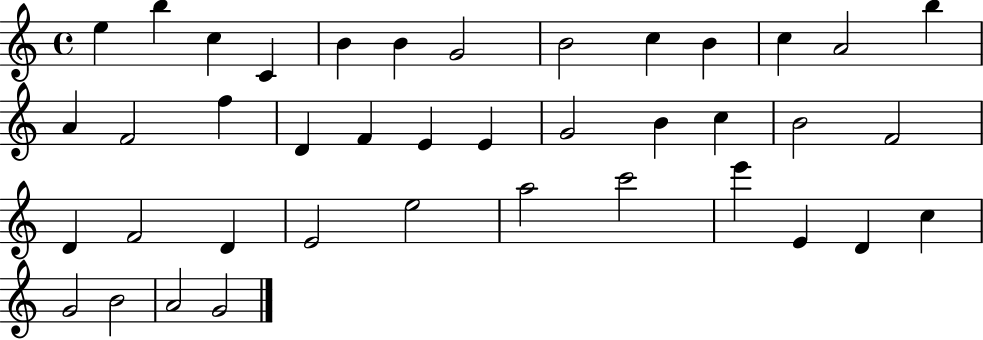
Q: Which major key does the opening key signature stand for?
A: C major